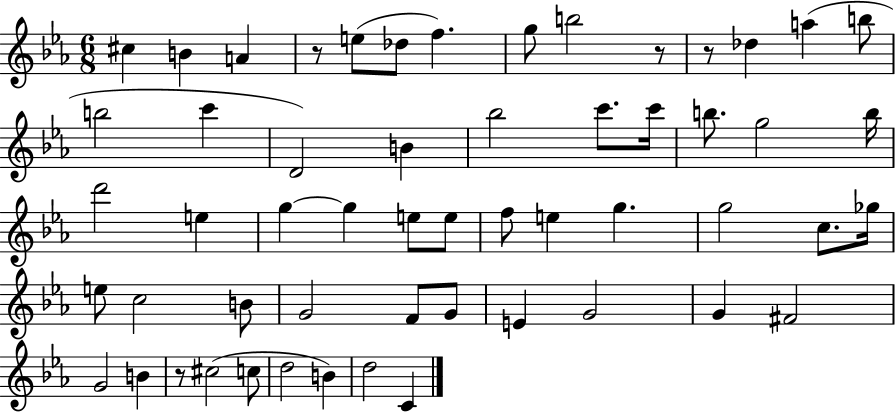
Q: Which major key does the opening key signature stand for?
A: Eb major